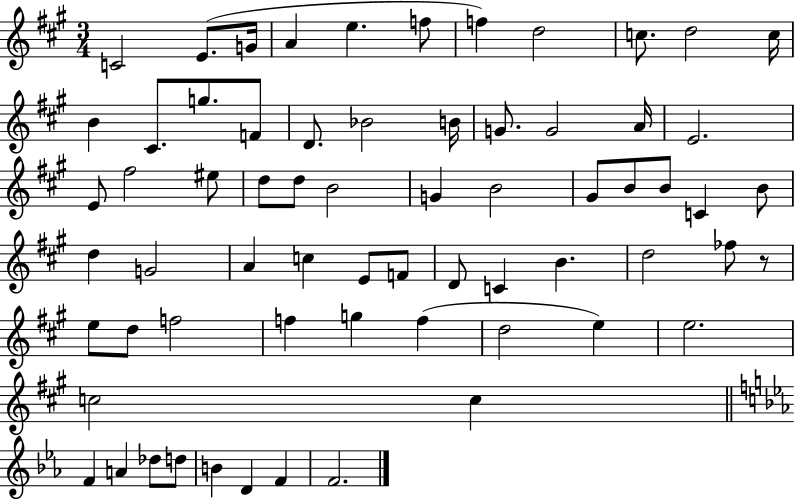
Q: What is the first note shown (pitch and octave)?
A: C4